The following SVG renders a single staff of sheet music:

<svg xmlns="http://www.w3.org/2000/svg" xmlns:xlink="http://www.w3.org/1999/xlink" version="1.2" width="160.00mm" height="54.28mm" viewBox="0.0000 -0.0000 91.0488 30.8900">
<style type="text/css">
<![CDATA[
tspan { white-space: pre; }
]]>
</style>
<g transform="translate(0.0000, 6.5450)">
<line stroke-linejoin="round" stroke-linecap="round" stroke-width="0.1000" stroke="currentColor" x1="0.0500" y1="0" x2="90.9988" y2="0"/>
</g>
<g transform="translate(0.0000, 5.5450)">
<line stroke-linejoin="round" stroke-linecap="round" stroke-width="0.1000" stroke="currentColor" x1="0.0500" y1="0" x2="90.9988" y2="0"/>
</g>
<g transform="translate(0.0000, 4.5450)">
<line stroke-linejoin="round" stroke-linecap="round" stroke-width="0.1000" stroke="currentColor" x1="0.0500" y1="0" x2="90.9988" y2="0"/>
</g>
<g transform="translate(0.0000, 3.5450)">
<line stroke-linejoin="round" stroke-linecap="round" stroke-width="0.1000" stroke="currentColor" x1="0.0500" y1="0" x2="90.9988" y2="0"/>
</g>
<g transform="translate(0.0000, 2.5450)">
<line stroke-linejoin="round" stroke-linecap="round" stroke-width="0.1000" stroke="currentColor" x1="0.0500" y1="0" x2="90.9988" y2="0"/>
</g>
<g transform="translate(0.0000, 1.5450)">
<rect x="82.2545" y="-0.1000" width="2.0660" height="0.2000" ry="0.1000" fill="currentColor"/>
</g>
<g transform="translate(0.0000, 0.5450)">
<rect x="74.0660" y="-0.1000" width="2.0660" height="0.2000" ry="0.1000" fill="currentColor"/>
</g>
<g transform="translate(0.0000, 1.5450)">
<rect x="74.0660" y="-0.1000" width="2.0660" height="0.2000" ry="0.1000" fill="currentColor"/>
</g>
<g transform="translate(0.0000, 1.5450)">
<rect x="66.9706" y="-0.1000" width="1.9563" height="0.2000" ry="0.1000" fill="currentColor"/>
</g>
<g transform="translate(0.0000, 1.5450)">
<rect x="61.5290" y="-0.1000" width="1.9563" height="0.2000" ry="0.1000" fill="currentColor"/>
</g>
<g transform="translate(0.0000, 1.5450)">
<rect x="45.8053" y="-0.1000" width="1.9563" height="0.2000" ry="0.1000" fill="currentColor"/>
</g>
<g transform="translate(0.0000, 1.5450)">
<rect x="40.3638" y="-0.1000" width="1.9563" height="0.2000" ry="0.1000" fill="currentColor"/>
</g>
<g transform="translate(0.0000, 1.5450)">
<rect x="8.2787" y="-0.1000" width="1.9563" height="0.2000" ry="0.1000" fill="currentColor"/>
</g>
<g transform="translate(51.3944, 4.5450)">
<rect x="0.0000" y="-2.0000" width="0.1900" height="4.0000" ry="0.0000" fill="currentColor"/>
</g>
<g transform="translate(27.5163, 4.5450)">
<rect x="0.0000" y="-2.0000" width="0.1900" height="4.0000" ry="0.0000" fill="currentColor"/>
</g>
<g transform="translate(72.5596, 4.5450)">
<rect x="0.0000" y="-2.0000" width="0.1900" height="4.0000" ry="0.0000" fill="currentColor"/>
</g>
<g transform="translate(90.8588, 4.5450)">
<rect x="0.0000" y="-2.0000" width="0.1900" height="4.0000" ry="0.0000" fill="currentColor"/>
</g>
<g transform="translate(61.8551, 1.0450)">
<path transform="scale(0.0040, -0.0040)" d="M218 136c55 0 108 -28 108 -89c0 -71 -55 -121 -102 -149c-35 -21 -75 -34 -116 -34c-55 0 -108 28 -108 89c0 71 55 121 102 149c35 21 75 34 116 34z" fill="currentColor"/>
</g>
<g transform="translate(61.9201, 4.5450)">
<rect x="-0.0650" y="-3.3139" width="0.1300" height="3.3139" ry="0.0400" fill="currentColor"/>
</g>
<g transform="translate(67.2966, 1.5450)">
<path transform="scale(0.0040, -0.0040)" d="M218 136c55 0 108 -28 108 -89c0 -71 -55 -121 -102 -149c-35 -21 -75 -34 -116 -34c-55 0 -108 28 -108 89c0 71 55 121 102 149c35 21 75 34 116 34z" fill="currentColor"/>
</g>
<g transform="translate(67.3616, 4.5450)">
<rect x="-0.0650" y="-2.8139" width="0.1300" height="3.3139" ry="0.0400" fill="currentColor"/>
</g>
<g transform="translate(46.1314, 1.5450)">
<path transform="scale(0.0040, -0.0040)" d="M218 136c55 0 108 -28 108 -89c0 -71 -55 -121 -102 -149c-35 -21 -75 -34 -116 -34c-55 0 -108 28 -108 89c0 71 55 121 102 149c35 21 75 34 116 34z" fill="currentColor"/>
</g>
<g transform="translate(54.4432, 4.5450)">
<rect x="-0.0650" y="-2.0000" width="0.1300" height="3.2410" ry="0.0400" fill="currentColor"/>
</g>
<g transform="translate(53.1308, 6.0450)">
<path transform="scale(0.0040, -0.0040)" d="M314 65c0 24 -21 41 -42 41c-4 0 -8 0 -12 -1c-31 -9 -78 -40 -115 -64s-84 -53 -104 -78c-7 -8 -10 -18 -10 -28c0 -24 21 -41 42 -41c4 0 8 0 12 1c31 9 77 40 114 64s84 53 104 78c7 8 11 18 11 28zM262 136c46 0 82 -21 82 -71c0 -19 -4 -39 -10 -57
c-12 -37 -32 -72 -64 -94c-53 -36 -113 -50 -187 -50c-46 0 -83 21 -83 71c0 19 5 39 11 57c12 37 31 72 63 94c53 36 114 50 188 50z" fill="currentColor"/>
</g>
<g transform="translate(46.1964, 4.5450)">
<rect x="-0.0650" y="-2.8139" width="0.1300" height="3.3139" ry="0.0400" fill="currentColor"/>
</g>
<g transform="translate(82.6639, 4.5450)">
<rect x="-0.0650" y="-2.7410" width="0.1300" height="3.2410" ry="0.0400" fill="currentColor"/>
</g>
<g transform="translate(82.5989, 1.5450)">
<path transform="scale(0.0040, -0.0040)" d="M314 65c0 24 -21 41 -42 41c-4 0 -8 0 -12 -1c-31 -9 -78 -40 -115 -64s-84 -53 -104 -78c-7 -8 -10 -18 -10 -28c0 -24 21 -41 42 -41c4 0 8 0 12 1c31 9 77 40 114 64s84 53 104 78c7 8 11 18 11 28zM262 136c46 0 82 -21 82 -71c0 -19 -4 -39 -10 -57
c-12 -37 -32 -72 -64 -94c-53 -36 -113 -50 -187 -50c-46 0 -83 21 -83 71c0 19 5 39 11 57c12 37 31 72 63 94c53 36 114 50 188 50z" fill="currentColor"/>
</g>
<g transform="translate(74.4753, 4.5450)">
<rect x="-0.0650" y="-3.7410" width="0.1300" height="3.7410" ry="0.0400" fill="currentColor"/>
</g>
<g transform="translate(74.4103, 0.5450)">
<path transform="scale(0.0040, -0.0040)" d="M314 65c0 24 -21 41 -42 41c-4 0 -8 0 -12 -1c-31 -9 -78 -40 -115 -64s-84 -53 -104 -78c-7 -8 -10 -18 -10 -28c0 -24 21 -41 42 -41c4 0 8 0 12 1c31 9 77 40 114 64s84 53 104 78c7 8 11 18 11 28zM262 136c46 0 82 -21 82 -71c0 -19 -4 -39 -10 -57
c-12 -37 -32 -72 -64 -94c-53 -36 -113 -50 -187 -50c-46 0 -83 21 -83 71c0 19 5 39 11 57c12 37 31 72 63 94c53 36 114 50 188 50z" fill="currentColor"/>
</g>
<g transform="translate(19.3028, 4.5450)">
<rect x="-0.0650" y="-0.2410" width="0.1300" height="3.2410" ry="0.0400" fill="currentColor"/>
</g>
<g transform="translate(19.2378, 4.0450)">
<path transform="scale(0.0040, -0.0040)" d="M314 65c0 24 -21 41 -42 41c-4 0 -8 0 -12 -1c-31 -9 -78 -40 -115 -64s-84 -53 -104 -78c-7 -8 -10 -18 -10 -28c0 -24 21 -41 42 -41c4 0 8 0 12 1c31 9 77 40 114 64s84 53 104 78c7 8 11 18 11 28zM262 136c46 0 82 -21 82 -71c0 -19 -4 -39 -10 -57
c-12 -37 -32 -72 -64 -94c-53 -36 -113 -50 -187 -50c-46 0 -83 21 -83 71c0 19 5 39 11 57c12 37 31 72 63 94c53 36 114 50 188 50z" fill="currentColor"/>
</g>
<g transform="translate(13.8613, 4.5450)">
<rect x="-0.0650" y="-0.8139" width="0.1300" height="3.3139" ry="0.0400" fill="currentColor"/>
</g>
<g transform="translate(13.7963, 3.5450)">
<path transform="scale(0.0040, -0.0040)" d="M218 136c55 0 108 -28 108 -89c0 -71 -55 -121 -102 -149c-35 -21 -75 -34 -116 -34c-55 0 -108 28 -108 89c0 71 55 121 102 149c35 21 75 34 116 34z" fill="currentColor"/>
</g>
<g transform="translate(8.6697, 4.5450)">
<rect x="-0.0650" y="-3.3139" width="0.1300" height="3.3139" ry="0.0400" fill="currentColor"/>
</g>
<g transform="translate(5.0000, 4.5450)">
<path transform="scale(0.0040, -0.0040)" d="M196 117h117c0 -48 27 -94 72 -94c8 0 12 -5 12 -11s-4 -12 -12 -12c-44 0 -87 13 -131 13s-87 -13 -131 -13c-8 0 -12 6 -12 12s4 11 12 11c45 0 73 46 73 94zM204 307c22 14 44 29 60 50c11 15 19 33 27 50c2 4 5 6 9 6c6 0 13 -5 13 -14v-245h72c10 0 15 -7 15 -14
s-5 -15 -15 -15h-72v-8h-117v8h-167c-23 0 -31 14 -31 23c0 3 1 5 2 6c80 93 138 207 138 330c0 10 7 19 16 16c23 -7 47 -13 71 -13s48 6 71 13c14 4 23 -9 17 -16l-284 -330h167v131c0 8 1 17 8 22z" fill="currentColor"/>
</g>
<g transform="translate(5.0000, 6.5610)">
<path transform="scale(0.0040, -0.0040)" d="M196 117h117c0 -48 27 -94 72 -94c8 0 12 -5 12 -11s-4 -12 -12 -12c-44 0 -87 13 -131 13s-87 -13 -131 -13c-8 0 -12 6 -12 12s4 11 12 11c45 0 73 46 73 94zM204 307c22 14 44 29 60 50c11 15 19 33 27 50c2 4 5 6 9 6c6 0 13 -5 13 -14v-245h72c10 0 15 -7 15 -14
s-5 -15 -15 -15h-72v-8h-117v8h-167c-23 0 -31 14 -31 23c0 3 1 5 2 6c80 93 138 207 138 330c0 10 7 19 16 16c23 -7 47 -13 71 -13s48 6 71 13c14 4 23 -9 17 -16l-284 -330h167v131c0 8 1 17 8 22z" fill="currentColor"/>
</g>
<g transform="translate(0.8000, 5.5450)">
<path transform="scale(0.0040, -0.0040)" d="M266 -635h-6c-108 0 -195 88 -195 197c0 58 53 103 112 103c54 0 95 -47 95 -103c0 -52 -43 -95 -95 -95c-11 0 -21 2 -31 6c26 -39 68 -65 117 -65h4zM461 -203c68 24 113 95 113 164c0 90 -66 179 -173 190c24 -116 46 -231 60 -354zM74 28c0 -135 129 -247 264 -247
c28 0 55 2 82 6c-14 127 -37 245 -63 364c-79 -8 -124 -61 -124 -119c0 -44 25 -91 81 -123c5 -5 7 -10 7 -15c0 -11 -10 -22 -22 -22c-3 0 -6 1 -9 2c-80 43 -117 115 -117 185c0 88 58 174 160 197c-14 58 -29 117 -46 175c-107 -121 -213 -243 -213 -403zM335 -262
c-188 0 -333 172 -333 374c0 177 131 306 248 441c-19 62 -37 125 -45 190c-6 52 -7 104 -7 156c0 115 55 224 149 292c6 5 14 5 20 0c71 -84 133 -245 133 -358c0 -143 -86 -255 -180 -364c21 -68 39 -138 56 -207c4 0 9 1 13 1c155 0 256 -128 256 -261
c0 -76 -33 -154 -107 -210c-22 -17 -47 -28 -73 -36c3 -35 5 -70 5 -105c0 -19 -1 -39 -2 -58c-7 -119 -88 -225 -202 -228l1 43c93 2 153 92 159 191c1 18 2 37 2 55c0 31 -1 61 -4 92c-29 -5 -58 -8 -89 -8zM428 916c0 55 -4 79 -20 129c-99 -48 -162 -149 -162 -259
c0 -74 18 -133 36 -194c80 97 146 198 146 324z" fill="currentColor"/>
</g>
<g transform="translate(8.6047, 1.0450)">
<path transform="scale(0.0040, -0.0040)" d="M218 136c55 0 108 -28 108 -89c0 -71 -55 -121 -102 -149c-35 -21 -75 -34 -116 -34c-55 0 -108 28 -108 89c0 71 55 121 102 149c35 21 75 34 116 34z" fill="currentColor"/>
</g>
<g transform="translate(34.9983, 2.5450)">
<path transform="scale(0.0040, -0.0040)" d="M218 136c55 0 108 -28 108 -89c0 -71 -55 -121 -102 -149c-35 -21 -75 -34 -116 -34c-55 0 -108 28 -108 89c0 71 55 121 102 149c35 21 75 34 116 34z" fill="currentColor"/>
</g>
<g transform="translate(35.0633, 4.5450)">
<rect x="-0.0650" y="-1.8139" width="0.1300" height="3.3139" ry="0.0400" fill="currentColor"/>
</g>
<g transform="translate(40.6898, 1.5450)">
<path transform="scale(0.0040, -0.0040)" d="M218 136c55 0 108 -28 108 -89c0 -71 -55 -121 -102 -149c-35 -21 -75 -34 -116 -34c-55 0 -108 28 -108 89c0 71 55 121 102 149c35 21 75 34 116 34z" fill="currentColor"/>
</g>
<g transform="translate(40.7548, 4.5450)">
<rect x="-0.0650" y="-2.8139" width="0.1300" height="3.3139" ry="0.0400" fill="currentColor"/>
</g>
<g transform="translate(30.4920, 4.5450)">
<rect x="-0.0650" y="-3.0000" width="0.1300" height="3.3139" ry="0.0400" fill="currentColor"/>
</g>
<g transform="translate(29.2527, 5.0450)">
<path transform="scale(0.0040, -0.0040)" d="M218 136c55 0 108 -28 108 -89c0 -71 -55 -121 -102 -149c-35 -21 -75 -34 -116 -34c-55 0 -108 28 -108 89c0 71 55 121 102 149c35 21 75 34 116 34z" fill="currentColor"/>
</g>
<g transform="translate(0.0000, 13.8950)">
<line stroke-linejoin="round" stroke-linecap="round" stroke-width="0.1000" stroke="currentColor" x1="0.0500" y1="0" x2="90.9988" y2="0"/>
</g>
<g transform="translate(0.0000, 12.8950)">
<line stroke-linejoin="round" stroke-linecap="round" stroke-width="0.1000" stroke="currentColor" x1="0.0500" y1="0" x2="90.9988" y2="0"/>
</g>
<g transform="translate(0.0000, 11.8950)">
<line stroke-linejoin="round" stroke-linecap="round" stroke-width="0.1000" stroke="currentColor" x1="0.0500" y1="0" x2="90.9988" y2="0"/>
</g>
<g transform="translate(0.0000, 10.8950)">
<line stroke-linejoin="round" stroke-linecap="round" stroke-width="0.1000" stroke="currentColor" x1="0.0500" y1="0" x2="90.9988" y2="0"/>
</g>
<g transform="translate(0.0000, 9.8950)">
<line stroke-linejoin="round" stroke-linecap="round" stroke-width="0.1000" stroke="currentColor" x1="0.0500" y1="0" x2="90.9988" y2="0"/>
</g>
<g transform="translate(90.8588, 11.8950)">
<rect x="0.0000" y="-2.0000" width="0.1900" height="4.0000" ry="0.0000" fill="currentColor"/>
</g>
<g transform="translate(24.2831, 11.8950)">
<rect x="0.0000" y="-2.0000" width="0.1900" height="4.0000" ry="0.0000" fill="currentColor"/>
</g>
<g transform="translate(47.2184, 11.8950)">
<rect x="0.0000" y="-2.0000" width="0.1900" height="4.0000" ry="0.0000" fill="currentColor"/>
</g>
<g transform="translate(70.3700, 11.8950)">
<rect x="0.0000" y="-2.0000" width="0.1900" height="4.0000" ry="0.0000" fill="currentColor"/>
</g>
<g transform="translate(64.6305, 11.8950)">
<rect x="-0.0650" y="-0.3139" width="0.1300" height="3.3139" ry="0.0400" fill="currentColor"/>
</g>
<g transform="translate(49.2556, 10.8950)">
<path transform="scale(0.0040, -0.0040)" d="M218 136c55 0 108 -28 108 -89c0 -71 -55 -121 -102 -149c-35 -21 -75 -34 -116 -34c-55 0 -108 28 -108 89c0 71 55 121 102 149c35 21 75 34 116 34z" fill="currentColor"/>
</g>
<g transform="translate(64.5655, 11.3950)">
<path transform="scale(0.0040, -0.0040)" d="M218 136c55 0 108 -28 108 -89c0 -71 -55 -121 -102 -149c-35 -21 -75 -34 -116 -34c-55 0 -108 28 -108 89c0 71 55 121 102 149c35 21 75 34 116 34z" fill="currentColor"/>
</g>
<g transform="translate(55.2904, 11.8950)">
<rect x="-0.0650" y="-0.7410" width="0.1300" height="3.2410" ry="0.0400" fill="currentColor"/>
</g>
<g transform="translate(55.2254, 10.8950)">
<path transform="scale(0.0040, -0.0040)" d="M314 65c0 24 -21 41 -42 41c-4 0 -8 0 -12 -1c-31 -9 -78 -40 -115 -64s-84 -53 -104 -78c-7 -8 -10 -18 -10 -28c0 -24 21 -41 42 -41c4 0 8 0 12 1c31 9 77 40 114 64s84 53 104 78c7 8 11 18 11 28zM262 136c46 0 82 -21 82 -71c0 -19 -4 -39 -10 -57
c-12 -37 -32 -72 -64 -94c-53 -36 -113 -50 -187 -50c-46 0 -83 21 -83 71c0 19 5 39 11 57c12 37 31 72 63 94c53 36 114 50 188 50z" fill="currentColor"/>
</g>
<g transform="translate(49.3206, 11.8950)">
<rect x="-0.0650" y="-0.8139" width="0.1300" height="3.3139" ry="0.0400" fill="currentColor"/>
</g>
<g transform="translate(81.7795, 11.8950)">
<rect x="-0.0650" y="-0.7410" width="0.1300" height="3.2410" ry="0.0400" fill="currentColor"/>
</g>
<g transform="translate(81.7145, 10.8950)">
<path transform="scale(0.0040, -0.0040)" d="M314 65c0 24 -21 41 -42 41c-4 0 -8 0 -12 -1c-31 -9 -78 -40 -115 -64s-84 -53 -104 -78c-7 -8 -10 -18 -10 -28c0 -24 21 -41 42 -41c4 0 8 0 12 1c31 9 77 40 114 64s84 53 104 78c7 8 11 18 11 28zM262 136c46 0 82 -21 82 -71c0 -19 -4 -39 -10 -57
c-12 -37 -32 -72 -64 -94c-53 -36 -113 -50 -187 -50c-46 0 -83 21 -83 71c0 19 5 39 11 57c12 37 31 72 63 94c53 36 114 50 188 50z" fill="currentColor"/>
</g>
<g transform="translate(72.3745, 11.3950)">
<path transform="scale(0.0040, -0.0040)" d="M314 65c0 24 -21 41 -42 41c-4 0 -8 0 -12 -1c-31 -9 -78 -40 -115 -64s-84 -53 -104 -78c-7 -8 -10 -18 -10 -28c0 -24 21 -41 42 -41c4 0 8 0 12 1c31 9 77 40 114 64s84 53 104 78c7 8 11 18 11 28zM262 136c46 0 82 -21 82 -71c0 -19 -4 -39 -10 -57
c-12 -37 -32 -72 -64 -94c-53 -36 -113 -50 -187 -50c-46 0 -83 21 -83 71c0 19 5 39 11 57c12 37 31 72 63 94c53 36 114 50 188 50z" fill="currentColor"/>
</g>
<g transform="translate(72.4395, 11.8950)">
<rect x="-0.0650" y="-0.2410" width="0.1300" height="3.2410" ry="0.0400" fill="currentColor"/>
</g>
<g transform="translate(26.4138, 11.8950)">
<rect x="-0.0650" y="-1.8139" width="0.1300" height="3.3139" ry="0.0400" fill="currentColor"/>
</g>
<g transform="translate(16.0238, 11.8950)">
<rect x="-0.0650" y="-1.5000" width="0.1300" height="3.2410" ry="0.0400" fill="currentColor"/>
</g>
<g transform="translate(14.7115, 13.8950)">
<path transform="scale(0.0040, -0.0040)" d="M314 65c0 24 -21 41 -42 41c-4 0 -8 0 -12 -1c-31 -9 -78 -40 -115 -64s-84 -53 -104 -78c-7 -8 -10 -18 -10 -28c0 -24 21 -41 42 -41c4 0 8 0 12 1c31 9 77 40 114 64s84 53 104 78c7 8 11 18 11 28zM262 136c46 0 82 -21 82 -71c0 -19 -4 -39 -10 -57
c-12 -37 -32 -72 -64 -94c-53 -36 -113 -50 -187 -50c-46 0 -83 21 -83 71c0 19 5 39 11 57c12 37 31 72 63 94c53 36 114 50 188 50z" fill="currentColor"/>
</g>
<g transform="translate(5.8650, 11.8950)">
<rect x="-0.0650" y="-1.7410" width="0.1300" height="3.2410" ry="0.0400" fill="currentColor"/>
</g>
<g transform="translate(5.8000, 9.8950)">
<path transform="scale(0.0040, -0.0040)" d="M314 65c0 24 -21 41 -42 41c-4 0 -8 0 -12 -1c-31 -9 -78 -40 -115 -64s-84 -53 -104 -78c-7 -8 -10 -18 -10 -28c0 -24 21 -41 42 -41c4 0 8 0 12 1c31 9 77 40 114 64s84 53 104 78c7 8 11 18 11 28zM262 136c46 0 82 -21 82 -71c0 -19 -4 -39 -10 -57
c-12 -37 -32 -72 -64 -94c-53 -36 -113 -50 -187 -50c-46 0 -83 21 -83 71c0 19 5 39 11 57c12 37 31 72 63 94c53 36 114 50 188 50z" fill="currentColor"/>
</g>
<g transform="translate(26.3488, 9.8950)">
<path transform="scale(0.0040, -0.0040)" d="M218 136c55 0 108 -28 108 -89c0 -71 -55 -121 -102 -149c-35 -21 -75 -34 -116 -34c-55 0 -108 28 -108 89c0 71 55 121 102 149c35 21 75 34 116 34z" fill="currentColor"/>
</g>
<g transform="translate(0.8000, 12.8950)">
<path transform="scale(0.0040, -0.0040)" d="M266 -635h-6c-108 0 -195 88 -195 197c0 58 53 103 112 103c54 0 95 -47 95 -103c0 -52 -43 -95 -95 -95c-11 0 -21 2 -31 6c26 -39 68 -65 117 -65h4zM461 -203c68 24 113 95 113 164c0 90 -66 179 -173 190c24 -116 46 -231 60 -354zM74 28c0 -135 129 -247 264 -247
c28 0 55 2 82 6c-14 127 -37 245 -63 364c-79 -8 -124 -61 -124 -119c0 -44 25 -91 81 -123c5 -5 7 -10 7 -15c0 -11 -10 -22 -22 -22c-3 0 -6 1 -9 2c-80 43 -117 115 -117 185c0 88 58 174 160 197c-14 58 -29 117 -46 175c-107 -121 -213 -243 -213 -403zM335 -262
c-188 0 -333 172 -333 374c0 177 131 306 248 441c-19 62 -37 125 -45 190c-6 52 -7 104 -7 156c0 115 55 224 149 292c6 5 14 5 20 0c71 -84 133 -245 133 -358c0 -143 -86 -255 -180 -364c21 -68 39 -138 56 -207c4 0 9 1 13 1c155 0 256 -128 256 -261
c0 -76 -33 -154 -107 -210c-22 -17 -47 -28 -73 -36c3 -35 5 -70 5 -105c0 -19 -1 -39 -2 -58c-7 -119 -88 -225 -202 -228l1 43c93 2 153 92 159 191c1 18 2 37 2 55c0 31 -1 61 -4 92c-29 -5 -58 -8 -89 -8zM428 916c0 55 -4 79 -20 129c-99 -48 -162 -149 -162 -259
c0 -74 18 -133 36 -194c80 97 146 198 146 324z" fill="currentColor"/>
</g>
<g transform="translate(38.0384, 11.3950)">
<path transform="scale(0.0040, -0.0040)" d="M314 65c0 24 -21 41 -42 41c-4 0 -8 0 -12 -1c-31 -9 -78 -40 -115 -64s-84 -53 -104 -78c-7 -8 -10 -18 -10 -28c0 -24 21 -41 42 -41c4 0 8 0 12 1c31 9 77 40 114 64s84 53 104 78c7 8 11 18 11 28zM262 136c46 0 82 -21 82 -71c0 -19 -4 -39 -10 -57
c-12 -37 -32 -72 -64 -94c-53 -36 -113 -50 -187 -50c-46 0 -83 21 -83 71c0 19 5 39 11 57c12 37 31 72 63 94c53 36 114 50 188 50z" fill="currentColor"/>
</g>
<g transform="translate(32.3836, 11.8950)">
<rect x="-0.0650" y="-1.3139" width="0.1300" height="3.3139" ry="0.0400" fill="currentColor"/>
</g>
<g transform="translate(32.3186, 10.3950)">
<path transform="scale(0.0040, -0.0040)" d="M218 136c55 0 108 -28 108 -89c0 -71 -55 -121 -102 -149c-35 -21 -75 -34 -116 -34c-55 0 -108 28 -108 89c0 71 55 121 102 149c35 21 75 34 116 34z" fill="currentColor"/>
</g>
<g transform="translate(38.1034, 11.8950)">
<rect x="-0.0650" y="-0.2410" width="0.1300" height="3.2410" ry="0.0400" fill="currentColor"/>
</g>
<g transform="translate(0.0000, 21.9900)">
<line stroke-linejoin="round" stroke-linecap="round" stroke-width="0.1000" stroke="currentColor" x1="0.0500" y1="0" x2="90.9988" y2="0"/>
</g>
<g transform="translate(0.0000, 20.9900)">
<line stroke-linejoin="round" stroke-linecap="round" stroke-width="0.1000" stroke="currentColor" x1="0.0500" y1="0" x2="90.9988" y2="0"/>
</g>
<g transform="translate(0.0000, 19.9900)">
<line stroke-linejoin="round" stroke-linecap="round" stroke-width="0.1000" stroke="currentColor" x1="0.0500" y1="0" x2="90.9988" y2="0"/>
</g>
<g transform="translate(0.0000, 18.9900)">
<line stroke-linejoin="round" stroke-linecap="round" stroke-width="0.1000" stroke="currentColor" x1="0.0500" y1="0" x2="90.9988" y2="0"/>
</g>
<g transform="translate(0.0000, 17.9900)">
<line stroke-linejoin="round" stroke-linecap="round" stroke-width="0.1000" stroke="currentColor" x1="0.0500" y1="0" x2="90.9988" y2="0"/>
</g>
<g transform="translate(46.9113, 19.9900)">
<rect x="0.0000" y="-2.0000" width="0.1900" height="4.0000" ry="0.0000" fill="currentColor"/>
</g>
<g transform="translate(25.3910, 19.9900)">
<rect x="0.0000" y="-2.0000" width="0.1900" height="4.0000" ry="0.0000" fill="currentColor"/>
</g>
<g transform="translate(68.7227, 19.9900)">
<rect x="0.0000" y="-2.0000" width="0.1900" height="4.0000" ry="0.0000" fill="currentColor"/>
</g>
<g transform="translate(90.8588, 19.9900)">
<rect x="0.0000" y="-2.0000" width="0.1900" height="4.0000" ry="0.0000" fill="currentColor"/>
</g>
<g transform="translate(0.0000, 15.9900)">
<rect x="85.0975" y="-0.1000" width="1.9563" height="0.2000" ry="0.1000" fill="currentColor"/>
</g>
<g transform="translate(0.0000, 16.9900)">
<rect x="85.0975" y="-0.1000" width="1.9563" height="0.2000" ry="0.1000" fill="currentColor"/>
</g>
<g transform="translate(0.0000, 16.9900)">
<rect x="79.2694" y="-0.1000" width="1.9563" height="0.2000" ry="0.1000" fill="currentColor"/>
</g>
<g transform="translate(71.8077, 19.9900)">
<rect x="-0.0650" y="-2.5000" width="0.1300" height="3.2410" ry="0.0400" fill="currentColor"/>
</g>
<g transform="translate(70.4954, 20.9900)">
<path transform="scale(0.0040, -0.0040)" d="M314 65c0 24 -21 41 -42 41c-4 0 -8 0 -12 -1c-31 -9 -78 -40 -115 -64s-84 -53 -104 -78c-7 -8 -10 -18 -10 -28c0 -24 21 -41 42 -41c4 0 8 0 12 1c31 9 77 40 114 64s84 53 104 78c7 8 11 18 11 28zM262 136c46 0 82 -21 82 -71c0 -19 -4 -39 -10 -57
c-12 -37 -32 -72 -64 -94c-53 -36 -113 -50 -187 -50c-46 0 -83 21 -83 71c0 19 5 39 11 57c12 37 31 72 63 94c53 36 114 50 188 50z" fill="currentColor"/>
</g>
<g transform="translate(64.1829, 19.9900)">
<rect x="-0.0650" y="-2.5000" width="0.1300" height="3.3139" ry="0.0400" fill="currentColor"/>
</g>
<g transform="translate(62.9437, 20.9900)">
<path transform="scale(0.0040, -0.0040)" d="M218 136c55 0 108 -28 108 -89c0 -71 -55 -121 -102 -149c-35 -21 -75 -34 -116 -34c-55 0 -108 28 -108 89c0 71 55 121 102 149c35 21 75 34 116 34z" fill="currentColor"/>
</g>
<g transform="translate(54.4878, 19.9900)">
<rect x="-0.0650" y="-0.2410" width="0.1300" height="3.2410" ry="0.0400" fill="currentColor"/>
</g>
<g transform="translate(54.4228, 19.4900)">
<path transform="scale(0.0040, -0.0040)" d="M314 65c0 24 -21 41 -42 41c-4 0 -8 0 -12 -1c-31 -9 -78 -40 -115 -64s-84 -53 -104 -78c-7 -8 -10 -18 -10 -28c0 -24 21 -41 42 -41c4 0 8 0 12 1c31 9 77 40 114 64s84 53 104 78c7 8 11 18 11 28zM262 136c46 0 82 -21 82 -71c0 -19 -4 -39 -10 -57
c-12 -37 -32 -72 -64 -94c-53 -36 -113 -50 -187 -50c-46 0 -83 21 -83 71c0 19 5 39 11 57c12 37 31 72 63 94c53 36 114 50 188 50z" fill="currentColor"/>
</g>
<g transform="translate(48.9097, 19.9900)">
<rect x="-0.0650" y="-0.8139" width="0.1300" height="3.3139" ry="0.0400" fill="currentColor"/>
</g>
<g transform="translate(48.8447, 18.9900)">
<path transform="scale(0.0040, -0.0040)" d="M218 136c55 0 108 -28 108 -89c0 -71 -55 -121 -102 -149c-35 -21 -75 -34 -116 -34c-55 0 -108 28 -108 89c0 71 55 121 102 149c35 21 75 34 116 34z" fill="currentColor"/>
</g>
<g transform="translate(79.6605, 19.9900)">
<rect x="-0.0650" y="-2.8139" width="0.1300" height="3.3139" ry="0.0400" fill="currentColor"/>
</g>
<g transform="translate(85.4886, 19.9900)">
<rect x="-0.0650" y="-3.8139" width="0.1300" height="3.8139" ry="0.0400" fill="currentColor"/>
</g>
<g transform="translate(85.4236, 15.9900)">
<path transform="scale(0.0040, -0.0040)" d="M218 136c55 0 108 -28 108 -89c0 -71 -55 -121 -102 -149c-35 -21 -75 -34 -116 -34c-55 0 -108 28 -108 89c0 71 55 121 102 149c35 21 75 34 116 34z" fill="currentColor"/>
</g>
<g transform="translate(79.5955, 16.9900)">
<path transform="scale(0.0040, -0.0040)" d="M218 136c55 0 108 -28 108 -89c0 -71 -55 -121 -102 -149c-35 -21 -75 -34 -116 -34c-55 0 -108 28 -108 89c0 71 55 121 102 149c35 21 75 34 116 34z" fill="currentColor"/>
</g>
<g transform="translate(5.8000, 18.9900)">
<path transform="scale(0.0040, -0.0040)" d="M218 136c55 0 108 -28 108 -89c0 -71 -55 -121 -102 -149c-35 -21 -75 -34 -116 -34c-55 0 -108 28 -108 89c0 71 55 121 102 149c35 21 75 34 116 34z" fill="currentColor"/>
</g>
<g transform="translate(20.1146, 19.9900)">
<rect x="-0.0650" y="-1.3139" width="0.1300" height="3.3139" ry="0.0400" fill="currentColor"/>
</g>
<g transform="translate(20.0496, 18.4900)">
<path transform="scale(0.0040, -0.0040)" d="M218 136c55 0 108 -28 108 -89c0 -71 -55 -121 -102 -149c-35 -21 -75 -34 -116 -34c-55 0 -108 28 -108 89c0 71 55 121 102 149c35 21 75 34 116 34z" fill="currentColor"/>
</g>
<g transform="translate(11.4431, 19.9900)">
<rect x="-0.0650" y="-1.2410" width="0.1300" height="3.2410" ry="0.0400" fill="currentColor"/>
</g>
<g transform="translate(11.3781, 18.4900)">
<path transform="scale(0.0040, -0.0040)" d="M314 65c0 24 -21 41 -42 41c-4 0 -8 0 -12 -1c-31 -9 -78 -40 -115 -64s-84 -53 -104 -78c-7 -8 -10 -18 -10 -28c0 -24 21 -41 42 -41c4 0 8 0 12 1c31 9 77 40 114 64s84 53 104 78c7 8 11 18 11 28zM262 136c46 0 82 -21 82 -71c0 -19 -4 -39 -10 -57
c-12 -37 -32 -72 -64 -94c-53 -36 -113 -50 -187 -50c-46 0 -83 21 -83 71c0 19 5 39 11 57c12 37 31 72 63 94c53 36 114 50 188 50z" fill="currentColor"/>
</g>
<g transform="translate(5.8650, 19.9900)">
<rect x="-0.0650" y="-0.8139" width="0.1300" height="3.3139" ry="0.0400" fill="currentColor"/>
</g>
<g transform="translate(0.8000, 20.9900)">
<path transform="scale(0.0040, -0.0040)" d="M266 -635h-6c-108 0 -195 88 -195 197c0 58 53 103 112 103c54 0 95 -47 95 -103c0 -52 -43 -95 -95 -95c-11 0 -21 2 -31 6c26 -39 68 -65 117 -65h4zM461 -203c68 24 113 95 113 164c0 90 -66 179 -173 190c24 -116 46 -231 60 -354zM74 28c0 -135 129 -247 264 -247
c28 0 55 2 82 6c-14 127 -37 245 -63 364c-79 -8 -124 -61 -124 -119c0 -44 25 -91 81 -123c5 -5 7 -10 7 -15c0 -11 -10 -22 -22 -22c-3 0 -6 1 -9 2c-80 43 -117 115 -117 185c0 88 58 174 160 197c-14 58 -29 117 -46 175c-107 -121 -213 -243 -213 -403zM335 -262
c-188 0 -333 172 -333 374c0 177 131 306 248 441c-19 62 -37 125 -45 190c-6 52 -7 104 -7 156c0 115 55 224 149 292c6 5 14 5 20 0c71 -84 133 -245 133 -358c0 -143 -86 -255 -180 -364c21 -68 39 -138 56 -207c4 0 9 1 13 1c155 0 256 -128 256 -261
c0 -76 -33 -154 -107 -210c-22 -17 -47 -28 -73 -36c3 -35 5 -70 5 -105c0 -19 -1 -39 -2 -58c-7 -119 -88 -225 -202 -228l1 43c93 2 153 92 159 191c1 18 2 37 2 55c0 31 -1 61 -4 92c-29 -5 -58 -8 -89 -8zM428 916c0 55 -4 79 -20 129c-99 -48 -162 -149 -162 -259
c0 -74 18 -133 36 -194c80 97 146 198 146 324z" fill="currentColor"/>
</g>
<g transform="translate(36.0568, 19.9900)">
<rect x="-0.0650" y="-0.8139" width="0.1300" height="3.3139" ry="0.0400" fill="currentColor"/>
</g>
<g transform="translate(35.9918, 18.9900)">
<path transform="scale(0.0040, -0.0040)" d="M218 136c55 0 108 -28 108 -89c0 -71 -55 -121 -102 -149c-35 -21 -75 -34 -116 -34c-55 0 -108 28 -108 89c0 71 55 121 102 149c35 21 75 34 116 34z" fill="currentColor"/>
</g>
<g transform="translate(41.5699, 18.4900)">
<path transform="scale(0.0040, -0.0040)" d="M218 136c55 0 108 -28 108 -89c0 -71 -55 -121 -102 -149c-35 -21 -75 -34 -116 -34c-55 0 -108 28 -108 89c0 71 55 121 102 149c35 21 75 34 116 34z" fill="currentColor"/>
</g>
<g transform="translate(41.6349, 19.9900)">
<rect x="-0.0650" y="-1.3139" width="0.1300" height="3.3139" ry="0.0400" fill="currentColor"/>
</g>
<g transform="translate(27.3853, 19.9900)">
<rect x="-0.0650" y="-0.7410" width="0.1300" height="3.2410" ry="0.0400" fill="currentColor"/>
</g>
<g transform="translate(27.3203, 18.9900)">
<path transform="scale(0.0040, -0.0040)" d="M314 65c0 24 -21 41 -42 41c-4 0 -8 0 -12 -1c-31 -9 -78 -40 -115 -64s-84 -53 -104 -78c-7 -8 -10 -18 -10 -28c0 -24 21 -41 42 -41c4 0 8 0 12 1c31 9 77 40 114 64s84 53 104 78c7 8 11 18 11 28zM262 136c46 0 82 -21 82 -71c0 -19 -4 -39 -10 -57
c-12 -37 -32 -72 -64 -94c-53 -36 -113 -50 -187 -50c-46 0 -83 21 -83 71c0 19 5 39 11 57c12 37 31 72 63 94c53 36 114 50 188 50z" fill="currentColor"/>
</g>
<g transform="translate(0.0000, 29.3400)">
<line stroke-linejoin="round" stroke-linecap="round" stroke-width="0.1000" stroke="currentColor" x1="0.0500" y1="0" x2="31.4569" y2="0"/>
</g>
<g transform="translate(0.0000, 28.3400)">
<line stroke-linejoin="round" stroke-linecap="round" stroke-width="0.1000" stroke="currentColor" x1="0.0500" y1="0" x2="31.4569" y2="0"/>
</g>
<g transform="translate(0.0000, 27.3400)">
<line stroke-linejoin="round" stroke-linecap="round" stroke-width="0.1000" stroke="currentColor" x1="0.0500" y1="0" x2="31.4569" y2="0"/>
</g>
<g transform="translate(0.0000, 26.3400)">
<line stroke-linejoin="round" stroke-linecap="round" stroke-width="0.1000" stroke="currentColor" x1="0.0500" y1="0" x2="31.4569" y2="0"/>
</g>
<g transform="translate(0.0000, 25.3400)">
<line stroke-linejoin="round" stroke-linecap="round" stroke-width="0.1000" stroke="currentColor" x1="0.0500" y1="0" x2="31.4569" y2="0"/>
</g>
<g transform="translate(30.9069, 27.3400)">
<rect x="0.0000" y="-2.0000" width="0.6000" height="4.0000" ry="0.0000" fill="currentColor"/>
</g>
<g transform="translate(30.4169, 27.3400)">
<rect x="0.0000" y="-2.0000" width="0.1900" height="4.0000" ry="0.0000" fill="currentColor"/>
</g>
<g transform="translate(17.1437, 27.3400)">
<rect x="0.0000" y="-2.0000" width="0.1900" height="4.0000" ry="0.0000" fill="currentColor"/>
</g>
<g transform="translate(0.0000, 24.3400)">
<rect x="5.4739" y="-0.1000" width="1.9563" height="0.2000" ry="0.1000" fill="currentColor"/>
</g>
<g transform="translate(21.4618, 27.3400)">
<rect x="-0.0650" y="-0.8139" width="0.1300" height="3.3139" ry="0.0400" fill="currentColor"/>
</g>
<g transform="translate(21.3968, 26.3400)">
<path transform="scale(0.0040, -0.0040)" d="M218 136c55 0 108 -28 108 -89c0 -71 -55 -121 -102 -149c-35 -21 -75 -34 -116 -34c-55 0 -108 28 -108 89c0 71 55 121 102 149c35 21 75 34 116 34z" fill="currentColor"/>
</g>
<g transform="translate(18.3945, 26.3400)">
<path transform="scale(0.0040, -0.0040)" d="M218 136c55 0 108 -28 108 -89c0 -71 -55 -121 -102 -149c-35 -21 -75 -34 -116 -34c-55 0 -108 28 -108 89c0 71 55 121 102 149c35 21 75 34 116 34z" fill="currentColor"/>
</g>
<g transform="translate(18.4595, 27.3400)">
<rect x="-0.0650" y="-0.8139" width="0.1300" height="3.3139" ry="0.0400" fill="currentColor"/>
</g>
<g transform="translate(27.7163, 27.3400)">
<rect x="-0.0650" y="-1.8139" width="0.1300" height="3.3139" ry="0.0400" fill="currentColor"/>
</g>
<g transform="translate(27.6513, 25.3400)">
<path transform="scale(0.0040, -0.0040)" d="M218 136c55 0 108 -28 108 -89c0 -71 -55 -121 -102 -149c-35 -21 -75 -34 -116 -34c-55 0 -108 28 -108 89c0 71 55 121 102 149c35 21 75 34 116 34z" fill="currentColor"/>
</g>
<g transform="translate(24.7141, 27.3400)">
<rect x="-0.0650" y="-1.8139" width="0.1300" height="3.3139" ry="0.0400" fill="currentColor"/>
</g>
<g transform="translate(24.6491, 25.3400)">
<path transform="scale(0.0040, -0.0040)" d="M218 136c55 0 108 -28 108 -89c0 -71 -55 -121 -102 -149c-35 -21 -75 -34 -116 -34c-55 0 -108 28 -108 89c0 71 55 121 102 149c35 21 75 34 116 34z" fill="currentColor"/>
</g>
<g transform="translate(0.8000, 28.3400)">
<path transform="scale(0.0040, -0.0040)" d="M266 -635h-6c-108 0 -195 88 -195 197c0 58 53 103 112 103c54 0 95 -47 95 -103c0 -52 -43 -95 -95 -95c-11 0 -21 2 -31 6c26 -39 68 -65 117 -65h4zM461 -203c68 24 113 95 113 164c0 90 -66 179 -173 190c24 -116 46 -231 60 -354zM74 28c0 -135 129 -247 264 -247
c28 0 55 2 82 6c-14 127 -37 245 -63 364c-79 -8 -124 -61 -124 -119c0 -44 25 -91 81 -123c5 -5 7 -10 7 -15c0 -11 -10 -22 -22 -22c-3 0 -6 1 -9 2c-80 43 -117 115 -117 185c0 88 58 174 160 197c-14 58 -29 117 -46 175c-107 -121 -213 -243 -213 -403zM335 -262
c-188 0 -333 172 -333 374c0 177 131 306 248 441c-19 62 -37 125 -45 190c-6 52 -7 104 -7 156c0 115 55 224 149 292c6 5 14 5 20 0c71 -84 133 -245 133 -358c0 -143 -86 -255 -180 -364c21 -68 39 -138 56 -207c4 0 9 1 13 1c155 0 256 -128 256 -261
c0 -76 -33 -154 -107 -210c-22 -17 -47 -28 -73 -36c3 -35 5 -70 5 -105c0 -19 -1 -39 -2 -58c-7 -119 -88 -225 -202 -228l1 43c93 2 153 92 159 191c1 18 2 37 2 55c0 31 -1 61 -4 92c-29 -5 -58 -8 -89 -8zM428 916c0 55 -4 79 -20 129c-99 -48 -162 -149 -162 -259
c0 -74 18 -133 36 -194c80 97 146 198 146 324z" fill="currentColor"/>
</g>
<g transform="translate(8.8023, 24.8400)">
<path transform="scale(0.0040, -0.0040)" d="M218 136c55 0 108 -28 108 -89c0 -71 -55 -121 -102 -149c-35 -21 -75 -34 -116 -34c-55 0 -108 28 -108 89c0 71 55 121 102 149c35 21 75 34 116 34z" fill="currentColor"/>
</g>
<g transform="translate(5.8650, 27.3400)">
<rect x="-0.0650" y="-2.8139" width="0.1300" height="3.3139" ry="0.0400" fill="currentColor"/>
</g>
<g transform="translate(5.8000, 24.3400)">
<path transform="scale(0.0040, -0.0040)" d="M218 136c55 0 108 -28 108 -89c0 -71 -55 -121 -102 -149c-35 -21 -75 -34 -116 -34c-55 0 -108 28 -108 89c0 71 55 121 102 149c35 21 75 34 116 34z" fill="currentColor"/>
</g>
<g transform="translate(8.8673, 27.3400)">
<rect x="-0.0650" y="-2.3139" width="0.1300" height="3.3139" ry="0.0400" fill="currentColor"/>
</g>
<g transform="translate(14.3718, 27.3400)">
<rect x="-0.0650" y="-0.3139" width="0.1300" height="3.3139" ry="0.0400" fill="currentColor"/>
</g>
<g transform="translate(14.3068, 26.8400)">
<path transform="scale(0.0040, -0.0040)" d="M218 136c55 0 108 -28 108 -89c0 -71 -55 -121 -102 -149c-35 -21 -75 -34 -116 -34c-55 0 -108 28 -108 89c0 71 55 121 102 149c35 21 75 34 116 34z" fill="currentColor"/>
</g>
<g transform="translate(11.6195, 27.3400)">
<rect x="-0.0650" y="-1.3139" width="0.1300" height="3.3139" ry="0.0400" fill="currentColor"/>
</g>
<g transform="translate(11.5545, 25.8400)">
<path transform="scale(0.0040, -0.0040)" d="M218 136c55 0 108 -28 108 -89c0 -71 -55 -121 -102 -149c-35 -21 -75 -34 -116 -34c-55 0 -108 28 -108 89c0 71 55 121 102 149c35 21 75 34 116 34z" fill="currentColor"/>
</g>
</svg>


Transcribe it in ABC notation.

X:1
T:
M:4/4
L:1/8
K:C
b2 d2 c4 | A2 f2 a2 a2 | F4 b2 a2 | c'4 a4 |
f4 E4 | f2 e2 c4 | d2 d4 c2 | c4 d4 |
d2 e4 e2 | d4 d2 e2 | d2 c4 G2 | G4 a2 c'2 |
a2 g2 e2 c2 | d2 d2 f2 f2 |]